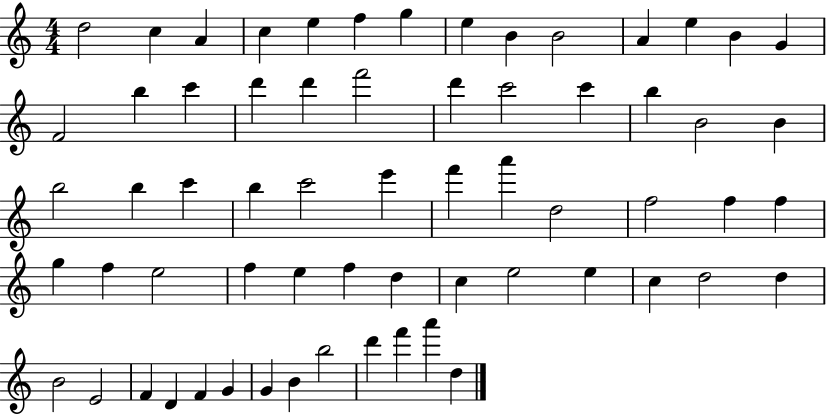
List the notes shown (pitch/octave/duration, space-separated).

D5/h C5/q A4/q C5/q E5/q F5/q G5/q E5/q B4/q B4/h A4/q E5/q B4/q G4/q F4/h B5/q C6/q D6/q D6/q F6/h D6/q C6/h C6/q B5/q B4/h B4/q B5/h B5/q C6/q B5/q C6/h E6/q F6/q A6/q D5/h F5/h F5/q F5/q G5/q F5/q E5/h F5/q E5/q F5/q D5/q C5/q E5/h E5/q C5/q D5/h D5/q B4/h E4/h F4/q D4/q F4/q G4/q G4/q B4/q B5/h D6/q F6/q A6/q D5/q